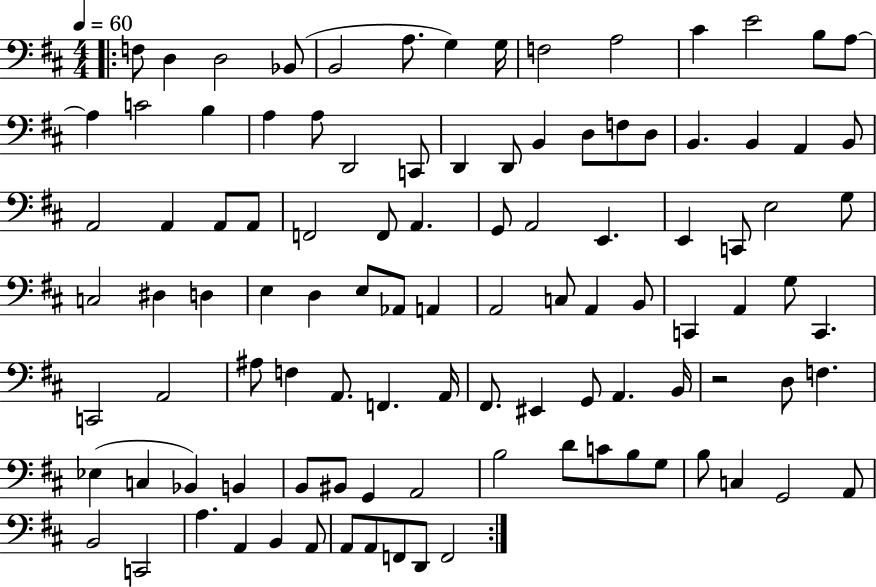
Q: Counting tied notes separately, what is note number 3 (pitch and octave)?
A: D3